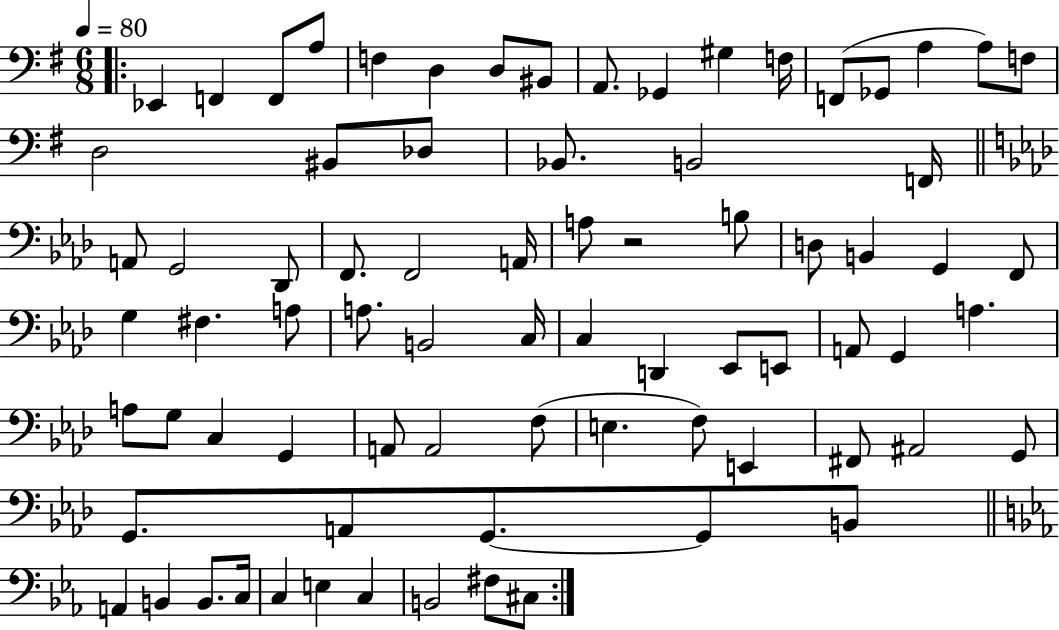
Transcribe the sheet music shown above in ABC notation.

X:1
T:
M:6/8
L:1/8
Q:1/4=80
K:G clef=bass
|: _E,,2 =F,,2 =F,, A, | =F,2 D,2 D, ^B,, | A,,3/2 _G,,2 ^G,2 =F,/2 | (=F,, _G,, A,2 A,) =F, |
D,4 ^B,, _D, | _B,,3/2 =B,,4 =F,,/2 ||
K:Fm clef=bass
=A,, G,,4 D,, | F,,3/2 F,,4 =A,,/2 | =A, z4 =B, | =D, =B,,2 G,,2 F,, |
G,2 ^F,3 =A, | =A,3/2 =B,,4 C,/2 | C,2 =D,,2 E,, =E,, | =A,, G,,2 =A,3 |
=A, G, C,2 G,,2 | =A,, =A,,4 (F, | =E,3 F,) =E,,2 | ^F,, ^A,,4 G,, |
G,,3/2 =A,, G,,3/2- G,, =B,, ||
K:Cm clef=bass
=A,,2 =B,,2 =B,,3/2 C,/2 | C,2 =E,2 C,2 | =B,,4 ^F, ^C, :|